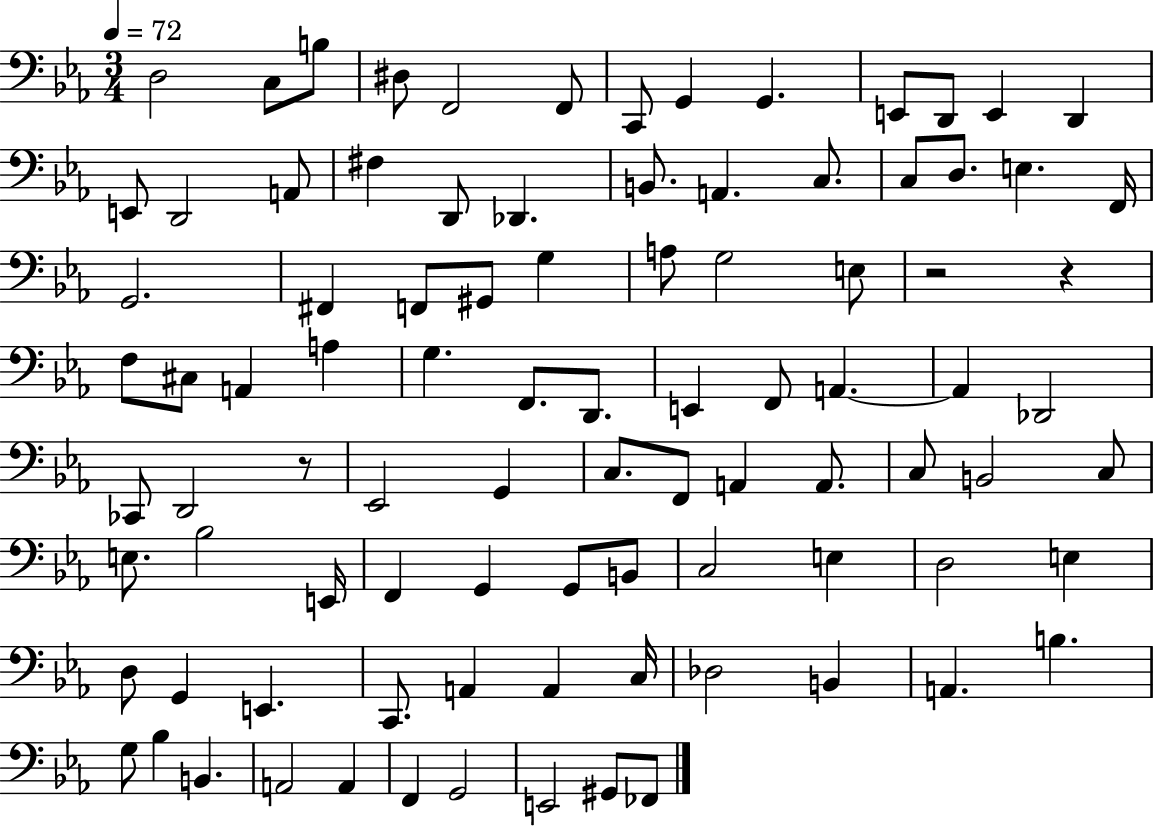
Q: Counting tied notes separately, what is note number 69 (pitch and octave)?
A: D3